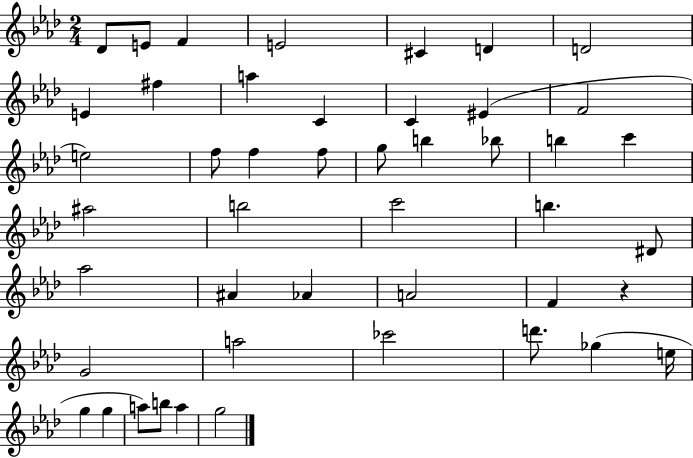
Db4/e E4/e F4/q E4/h C#4/q D4/q D4/h E4/q F#5/q A5/q C4/q C4/q E#4/q F4/h E5/h F5/e F5/q F5/e G5/e B5/q Bb5/e B5/q C6/q A#5/h B5/h C6/h B5/q. D#4/e Ab5/h A#4/q Ab4/q A4/h F4/q R/q G4/h A5/h Cb6/h D6/e. Gb5/q E5/s G5/q G5/q A5/e B5/e A5/q G5/h